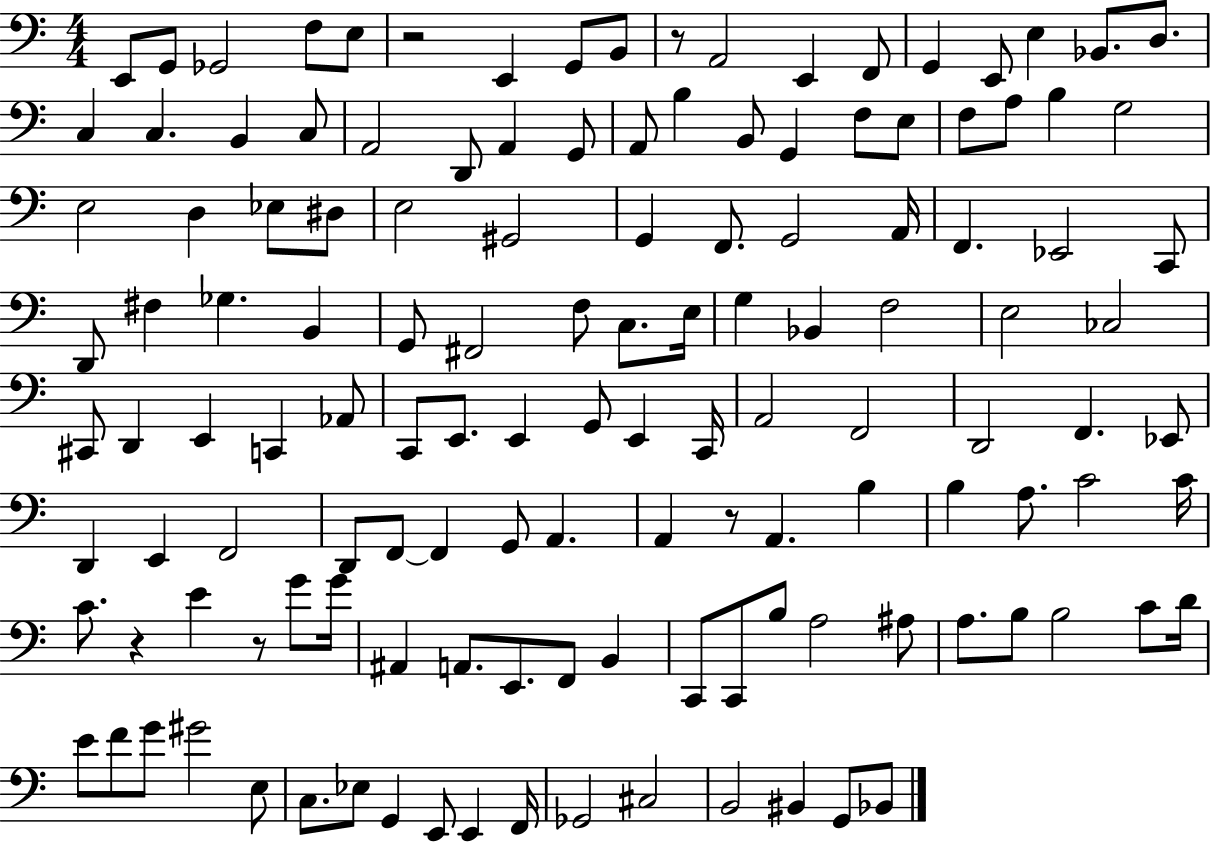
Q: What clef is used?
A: bass